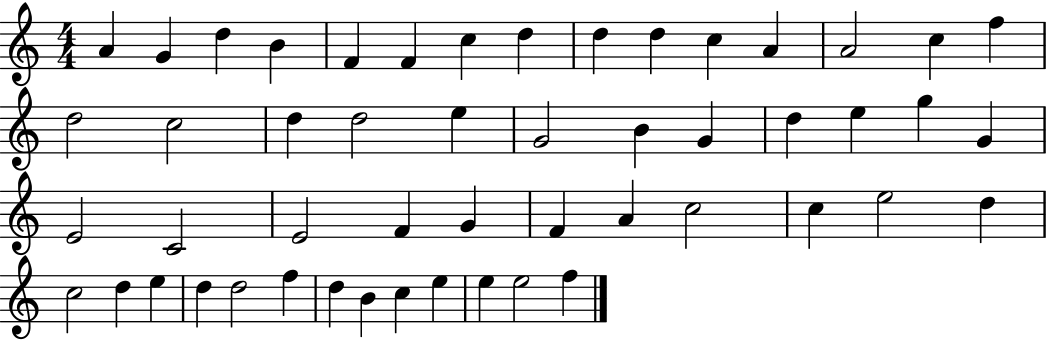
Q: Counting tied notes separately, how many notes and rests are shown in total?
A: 51